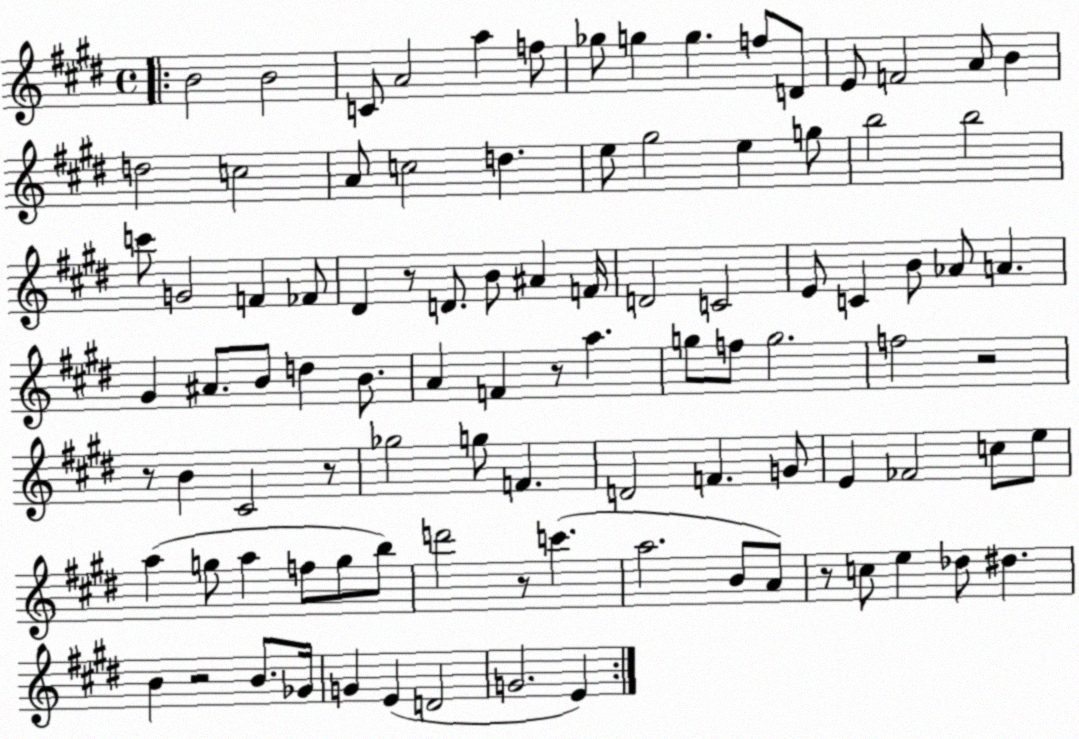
X:1
T:
M:C
L:1/8
K:E
|: B4 B4 | =C A4 a2 =f | _g =g2 =g3 =f =D | E =F4 A B2 |
=d4 =c4 | A =c4 =d3 | e g4 e2 =g | b4 b4 |
=c' =G4 =F2 _F | D2 z =D3/2 B ^A2 =F/2 | =D4 =C4 | E =C2 B _A =A3 |
G2 ^A3/2 B =d2 B3/2 | A2 =F2 z a3 | =g =f =g6 | =f4 z4 |
z B2 C4 z | _g4 =g =F3 | =D4 =F3 =G | E2 _F4 =c e |
(a2 =g a2 =f =g b) | =d'4 z (=c'3 | a6 B A) | z =c e2 _d ^d3 |
B2 z4 B3/2 _G/2 | =G2 (E2 =D4 | =G6 E2) :|